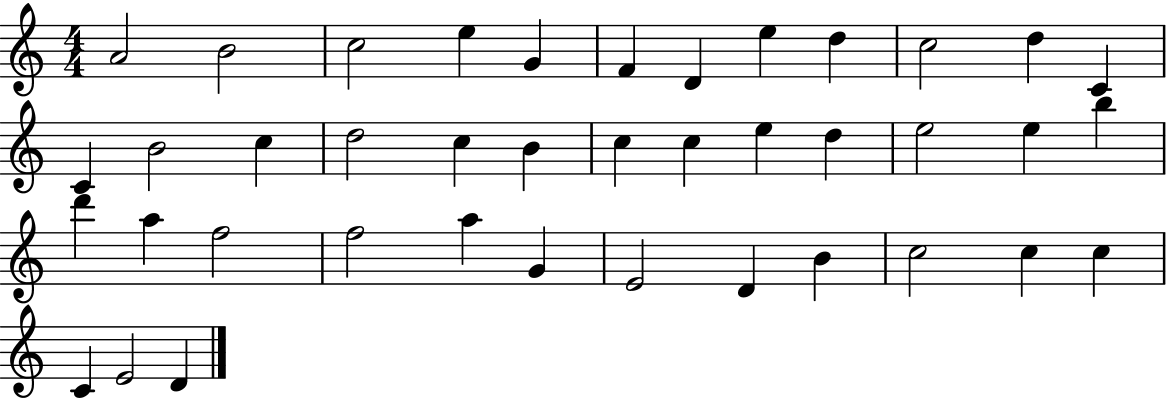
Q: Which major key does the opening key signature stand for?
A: C major